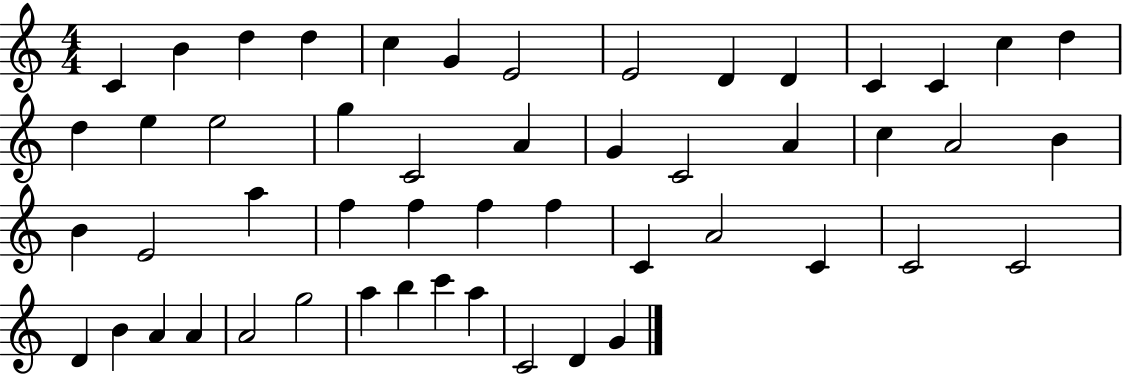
{
  \clef treble
  \numericTimeSignature
  \time 4/4
  \key c \major
  c'4 b'4 d''4 d''4 | c''4 g'4 e'2 | e'2 d'4 d'4 | c'4 c'4 c''4 d''4 | \break d''4 e''4 e''2 | g''4 c'2 a'4 | g'4 c'2 a'4 | c''4 a'2 b'4 | \break b'4 e'2 a''4 | f''4 f''4 f''4 f''4 | c'4 a'2 c'4 | c'2 c'2 | \break d'4 b'4 a'4 a'4 | a'2 g''2 | a''4 b''4 c'''4 a''4 | c'2 d'4 g'4 | \break \bar "|."
}